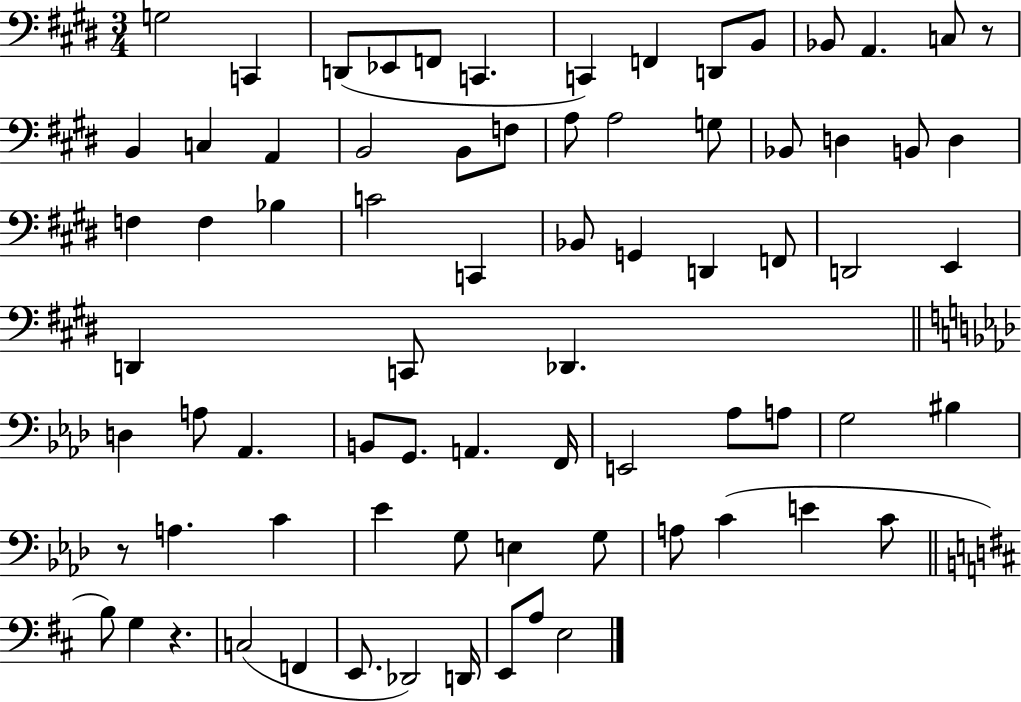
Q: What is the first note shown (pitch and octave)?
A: G3